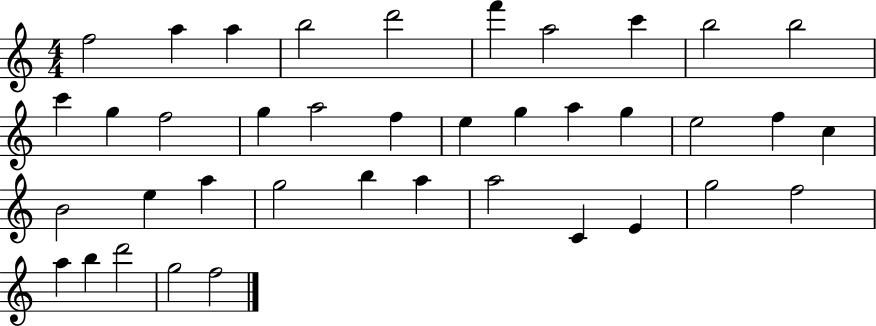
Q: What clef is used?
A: treble